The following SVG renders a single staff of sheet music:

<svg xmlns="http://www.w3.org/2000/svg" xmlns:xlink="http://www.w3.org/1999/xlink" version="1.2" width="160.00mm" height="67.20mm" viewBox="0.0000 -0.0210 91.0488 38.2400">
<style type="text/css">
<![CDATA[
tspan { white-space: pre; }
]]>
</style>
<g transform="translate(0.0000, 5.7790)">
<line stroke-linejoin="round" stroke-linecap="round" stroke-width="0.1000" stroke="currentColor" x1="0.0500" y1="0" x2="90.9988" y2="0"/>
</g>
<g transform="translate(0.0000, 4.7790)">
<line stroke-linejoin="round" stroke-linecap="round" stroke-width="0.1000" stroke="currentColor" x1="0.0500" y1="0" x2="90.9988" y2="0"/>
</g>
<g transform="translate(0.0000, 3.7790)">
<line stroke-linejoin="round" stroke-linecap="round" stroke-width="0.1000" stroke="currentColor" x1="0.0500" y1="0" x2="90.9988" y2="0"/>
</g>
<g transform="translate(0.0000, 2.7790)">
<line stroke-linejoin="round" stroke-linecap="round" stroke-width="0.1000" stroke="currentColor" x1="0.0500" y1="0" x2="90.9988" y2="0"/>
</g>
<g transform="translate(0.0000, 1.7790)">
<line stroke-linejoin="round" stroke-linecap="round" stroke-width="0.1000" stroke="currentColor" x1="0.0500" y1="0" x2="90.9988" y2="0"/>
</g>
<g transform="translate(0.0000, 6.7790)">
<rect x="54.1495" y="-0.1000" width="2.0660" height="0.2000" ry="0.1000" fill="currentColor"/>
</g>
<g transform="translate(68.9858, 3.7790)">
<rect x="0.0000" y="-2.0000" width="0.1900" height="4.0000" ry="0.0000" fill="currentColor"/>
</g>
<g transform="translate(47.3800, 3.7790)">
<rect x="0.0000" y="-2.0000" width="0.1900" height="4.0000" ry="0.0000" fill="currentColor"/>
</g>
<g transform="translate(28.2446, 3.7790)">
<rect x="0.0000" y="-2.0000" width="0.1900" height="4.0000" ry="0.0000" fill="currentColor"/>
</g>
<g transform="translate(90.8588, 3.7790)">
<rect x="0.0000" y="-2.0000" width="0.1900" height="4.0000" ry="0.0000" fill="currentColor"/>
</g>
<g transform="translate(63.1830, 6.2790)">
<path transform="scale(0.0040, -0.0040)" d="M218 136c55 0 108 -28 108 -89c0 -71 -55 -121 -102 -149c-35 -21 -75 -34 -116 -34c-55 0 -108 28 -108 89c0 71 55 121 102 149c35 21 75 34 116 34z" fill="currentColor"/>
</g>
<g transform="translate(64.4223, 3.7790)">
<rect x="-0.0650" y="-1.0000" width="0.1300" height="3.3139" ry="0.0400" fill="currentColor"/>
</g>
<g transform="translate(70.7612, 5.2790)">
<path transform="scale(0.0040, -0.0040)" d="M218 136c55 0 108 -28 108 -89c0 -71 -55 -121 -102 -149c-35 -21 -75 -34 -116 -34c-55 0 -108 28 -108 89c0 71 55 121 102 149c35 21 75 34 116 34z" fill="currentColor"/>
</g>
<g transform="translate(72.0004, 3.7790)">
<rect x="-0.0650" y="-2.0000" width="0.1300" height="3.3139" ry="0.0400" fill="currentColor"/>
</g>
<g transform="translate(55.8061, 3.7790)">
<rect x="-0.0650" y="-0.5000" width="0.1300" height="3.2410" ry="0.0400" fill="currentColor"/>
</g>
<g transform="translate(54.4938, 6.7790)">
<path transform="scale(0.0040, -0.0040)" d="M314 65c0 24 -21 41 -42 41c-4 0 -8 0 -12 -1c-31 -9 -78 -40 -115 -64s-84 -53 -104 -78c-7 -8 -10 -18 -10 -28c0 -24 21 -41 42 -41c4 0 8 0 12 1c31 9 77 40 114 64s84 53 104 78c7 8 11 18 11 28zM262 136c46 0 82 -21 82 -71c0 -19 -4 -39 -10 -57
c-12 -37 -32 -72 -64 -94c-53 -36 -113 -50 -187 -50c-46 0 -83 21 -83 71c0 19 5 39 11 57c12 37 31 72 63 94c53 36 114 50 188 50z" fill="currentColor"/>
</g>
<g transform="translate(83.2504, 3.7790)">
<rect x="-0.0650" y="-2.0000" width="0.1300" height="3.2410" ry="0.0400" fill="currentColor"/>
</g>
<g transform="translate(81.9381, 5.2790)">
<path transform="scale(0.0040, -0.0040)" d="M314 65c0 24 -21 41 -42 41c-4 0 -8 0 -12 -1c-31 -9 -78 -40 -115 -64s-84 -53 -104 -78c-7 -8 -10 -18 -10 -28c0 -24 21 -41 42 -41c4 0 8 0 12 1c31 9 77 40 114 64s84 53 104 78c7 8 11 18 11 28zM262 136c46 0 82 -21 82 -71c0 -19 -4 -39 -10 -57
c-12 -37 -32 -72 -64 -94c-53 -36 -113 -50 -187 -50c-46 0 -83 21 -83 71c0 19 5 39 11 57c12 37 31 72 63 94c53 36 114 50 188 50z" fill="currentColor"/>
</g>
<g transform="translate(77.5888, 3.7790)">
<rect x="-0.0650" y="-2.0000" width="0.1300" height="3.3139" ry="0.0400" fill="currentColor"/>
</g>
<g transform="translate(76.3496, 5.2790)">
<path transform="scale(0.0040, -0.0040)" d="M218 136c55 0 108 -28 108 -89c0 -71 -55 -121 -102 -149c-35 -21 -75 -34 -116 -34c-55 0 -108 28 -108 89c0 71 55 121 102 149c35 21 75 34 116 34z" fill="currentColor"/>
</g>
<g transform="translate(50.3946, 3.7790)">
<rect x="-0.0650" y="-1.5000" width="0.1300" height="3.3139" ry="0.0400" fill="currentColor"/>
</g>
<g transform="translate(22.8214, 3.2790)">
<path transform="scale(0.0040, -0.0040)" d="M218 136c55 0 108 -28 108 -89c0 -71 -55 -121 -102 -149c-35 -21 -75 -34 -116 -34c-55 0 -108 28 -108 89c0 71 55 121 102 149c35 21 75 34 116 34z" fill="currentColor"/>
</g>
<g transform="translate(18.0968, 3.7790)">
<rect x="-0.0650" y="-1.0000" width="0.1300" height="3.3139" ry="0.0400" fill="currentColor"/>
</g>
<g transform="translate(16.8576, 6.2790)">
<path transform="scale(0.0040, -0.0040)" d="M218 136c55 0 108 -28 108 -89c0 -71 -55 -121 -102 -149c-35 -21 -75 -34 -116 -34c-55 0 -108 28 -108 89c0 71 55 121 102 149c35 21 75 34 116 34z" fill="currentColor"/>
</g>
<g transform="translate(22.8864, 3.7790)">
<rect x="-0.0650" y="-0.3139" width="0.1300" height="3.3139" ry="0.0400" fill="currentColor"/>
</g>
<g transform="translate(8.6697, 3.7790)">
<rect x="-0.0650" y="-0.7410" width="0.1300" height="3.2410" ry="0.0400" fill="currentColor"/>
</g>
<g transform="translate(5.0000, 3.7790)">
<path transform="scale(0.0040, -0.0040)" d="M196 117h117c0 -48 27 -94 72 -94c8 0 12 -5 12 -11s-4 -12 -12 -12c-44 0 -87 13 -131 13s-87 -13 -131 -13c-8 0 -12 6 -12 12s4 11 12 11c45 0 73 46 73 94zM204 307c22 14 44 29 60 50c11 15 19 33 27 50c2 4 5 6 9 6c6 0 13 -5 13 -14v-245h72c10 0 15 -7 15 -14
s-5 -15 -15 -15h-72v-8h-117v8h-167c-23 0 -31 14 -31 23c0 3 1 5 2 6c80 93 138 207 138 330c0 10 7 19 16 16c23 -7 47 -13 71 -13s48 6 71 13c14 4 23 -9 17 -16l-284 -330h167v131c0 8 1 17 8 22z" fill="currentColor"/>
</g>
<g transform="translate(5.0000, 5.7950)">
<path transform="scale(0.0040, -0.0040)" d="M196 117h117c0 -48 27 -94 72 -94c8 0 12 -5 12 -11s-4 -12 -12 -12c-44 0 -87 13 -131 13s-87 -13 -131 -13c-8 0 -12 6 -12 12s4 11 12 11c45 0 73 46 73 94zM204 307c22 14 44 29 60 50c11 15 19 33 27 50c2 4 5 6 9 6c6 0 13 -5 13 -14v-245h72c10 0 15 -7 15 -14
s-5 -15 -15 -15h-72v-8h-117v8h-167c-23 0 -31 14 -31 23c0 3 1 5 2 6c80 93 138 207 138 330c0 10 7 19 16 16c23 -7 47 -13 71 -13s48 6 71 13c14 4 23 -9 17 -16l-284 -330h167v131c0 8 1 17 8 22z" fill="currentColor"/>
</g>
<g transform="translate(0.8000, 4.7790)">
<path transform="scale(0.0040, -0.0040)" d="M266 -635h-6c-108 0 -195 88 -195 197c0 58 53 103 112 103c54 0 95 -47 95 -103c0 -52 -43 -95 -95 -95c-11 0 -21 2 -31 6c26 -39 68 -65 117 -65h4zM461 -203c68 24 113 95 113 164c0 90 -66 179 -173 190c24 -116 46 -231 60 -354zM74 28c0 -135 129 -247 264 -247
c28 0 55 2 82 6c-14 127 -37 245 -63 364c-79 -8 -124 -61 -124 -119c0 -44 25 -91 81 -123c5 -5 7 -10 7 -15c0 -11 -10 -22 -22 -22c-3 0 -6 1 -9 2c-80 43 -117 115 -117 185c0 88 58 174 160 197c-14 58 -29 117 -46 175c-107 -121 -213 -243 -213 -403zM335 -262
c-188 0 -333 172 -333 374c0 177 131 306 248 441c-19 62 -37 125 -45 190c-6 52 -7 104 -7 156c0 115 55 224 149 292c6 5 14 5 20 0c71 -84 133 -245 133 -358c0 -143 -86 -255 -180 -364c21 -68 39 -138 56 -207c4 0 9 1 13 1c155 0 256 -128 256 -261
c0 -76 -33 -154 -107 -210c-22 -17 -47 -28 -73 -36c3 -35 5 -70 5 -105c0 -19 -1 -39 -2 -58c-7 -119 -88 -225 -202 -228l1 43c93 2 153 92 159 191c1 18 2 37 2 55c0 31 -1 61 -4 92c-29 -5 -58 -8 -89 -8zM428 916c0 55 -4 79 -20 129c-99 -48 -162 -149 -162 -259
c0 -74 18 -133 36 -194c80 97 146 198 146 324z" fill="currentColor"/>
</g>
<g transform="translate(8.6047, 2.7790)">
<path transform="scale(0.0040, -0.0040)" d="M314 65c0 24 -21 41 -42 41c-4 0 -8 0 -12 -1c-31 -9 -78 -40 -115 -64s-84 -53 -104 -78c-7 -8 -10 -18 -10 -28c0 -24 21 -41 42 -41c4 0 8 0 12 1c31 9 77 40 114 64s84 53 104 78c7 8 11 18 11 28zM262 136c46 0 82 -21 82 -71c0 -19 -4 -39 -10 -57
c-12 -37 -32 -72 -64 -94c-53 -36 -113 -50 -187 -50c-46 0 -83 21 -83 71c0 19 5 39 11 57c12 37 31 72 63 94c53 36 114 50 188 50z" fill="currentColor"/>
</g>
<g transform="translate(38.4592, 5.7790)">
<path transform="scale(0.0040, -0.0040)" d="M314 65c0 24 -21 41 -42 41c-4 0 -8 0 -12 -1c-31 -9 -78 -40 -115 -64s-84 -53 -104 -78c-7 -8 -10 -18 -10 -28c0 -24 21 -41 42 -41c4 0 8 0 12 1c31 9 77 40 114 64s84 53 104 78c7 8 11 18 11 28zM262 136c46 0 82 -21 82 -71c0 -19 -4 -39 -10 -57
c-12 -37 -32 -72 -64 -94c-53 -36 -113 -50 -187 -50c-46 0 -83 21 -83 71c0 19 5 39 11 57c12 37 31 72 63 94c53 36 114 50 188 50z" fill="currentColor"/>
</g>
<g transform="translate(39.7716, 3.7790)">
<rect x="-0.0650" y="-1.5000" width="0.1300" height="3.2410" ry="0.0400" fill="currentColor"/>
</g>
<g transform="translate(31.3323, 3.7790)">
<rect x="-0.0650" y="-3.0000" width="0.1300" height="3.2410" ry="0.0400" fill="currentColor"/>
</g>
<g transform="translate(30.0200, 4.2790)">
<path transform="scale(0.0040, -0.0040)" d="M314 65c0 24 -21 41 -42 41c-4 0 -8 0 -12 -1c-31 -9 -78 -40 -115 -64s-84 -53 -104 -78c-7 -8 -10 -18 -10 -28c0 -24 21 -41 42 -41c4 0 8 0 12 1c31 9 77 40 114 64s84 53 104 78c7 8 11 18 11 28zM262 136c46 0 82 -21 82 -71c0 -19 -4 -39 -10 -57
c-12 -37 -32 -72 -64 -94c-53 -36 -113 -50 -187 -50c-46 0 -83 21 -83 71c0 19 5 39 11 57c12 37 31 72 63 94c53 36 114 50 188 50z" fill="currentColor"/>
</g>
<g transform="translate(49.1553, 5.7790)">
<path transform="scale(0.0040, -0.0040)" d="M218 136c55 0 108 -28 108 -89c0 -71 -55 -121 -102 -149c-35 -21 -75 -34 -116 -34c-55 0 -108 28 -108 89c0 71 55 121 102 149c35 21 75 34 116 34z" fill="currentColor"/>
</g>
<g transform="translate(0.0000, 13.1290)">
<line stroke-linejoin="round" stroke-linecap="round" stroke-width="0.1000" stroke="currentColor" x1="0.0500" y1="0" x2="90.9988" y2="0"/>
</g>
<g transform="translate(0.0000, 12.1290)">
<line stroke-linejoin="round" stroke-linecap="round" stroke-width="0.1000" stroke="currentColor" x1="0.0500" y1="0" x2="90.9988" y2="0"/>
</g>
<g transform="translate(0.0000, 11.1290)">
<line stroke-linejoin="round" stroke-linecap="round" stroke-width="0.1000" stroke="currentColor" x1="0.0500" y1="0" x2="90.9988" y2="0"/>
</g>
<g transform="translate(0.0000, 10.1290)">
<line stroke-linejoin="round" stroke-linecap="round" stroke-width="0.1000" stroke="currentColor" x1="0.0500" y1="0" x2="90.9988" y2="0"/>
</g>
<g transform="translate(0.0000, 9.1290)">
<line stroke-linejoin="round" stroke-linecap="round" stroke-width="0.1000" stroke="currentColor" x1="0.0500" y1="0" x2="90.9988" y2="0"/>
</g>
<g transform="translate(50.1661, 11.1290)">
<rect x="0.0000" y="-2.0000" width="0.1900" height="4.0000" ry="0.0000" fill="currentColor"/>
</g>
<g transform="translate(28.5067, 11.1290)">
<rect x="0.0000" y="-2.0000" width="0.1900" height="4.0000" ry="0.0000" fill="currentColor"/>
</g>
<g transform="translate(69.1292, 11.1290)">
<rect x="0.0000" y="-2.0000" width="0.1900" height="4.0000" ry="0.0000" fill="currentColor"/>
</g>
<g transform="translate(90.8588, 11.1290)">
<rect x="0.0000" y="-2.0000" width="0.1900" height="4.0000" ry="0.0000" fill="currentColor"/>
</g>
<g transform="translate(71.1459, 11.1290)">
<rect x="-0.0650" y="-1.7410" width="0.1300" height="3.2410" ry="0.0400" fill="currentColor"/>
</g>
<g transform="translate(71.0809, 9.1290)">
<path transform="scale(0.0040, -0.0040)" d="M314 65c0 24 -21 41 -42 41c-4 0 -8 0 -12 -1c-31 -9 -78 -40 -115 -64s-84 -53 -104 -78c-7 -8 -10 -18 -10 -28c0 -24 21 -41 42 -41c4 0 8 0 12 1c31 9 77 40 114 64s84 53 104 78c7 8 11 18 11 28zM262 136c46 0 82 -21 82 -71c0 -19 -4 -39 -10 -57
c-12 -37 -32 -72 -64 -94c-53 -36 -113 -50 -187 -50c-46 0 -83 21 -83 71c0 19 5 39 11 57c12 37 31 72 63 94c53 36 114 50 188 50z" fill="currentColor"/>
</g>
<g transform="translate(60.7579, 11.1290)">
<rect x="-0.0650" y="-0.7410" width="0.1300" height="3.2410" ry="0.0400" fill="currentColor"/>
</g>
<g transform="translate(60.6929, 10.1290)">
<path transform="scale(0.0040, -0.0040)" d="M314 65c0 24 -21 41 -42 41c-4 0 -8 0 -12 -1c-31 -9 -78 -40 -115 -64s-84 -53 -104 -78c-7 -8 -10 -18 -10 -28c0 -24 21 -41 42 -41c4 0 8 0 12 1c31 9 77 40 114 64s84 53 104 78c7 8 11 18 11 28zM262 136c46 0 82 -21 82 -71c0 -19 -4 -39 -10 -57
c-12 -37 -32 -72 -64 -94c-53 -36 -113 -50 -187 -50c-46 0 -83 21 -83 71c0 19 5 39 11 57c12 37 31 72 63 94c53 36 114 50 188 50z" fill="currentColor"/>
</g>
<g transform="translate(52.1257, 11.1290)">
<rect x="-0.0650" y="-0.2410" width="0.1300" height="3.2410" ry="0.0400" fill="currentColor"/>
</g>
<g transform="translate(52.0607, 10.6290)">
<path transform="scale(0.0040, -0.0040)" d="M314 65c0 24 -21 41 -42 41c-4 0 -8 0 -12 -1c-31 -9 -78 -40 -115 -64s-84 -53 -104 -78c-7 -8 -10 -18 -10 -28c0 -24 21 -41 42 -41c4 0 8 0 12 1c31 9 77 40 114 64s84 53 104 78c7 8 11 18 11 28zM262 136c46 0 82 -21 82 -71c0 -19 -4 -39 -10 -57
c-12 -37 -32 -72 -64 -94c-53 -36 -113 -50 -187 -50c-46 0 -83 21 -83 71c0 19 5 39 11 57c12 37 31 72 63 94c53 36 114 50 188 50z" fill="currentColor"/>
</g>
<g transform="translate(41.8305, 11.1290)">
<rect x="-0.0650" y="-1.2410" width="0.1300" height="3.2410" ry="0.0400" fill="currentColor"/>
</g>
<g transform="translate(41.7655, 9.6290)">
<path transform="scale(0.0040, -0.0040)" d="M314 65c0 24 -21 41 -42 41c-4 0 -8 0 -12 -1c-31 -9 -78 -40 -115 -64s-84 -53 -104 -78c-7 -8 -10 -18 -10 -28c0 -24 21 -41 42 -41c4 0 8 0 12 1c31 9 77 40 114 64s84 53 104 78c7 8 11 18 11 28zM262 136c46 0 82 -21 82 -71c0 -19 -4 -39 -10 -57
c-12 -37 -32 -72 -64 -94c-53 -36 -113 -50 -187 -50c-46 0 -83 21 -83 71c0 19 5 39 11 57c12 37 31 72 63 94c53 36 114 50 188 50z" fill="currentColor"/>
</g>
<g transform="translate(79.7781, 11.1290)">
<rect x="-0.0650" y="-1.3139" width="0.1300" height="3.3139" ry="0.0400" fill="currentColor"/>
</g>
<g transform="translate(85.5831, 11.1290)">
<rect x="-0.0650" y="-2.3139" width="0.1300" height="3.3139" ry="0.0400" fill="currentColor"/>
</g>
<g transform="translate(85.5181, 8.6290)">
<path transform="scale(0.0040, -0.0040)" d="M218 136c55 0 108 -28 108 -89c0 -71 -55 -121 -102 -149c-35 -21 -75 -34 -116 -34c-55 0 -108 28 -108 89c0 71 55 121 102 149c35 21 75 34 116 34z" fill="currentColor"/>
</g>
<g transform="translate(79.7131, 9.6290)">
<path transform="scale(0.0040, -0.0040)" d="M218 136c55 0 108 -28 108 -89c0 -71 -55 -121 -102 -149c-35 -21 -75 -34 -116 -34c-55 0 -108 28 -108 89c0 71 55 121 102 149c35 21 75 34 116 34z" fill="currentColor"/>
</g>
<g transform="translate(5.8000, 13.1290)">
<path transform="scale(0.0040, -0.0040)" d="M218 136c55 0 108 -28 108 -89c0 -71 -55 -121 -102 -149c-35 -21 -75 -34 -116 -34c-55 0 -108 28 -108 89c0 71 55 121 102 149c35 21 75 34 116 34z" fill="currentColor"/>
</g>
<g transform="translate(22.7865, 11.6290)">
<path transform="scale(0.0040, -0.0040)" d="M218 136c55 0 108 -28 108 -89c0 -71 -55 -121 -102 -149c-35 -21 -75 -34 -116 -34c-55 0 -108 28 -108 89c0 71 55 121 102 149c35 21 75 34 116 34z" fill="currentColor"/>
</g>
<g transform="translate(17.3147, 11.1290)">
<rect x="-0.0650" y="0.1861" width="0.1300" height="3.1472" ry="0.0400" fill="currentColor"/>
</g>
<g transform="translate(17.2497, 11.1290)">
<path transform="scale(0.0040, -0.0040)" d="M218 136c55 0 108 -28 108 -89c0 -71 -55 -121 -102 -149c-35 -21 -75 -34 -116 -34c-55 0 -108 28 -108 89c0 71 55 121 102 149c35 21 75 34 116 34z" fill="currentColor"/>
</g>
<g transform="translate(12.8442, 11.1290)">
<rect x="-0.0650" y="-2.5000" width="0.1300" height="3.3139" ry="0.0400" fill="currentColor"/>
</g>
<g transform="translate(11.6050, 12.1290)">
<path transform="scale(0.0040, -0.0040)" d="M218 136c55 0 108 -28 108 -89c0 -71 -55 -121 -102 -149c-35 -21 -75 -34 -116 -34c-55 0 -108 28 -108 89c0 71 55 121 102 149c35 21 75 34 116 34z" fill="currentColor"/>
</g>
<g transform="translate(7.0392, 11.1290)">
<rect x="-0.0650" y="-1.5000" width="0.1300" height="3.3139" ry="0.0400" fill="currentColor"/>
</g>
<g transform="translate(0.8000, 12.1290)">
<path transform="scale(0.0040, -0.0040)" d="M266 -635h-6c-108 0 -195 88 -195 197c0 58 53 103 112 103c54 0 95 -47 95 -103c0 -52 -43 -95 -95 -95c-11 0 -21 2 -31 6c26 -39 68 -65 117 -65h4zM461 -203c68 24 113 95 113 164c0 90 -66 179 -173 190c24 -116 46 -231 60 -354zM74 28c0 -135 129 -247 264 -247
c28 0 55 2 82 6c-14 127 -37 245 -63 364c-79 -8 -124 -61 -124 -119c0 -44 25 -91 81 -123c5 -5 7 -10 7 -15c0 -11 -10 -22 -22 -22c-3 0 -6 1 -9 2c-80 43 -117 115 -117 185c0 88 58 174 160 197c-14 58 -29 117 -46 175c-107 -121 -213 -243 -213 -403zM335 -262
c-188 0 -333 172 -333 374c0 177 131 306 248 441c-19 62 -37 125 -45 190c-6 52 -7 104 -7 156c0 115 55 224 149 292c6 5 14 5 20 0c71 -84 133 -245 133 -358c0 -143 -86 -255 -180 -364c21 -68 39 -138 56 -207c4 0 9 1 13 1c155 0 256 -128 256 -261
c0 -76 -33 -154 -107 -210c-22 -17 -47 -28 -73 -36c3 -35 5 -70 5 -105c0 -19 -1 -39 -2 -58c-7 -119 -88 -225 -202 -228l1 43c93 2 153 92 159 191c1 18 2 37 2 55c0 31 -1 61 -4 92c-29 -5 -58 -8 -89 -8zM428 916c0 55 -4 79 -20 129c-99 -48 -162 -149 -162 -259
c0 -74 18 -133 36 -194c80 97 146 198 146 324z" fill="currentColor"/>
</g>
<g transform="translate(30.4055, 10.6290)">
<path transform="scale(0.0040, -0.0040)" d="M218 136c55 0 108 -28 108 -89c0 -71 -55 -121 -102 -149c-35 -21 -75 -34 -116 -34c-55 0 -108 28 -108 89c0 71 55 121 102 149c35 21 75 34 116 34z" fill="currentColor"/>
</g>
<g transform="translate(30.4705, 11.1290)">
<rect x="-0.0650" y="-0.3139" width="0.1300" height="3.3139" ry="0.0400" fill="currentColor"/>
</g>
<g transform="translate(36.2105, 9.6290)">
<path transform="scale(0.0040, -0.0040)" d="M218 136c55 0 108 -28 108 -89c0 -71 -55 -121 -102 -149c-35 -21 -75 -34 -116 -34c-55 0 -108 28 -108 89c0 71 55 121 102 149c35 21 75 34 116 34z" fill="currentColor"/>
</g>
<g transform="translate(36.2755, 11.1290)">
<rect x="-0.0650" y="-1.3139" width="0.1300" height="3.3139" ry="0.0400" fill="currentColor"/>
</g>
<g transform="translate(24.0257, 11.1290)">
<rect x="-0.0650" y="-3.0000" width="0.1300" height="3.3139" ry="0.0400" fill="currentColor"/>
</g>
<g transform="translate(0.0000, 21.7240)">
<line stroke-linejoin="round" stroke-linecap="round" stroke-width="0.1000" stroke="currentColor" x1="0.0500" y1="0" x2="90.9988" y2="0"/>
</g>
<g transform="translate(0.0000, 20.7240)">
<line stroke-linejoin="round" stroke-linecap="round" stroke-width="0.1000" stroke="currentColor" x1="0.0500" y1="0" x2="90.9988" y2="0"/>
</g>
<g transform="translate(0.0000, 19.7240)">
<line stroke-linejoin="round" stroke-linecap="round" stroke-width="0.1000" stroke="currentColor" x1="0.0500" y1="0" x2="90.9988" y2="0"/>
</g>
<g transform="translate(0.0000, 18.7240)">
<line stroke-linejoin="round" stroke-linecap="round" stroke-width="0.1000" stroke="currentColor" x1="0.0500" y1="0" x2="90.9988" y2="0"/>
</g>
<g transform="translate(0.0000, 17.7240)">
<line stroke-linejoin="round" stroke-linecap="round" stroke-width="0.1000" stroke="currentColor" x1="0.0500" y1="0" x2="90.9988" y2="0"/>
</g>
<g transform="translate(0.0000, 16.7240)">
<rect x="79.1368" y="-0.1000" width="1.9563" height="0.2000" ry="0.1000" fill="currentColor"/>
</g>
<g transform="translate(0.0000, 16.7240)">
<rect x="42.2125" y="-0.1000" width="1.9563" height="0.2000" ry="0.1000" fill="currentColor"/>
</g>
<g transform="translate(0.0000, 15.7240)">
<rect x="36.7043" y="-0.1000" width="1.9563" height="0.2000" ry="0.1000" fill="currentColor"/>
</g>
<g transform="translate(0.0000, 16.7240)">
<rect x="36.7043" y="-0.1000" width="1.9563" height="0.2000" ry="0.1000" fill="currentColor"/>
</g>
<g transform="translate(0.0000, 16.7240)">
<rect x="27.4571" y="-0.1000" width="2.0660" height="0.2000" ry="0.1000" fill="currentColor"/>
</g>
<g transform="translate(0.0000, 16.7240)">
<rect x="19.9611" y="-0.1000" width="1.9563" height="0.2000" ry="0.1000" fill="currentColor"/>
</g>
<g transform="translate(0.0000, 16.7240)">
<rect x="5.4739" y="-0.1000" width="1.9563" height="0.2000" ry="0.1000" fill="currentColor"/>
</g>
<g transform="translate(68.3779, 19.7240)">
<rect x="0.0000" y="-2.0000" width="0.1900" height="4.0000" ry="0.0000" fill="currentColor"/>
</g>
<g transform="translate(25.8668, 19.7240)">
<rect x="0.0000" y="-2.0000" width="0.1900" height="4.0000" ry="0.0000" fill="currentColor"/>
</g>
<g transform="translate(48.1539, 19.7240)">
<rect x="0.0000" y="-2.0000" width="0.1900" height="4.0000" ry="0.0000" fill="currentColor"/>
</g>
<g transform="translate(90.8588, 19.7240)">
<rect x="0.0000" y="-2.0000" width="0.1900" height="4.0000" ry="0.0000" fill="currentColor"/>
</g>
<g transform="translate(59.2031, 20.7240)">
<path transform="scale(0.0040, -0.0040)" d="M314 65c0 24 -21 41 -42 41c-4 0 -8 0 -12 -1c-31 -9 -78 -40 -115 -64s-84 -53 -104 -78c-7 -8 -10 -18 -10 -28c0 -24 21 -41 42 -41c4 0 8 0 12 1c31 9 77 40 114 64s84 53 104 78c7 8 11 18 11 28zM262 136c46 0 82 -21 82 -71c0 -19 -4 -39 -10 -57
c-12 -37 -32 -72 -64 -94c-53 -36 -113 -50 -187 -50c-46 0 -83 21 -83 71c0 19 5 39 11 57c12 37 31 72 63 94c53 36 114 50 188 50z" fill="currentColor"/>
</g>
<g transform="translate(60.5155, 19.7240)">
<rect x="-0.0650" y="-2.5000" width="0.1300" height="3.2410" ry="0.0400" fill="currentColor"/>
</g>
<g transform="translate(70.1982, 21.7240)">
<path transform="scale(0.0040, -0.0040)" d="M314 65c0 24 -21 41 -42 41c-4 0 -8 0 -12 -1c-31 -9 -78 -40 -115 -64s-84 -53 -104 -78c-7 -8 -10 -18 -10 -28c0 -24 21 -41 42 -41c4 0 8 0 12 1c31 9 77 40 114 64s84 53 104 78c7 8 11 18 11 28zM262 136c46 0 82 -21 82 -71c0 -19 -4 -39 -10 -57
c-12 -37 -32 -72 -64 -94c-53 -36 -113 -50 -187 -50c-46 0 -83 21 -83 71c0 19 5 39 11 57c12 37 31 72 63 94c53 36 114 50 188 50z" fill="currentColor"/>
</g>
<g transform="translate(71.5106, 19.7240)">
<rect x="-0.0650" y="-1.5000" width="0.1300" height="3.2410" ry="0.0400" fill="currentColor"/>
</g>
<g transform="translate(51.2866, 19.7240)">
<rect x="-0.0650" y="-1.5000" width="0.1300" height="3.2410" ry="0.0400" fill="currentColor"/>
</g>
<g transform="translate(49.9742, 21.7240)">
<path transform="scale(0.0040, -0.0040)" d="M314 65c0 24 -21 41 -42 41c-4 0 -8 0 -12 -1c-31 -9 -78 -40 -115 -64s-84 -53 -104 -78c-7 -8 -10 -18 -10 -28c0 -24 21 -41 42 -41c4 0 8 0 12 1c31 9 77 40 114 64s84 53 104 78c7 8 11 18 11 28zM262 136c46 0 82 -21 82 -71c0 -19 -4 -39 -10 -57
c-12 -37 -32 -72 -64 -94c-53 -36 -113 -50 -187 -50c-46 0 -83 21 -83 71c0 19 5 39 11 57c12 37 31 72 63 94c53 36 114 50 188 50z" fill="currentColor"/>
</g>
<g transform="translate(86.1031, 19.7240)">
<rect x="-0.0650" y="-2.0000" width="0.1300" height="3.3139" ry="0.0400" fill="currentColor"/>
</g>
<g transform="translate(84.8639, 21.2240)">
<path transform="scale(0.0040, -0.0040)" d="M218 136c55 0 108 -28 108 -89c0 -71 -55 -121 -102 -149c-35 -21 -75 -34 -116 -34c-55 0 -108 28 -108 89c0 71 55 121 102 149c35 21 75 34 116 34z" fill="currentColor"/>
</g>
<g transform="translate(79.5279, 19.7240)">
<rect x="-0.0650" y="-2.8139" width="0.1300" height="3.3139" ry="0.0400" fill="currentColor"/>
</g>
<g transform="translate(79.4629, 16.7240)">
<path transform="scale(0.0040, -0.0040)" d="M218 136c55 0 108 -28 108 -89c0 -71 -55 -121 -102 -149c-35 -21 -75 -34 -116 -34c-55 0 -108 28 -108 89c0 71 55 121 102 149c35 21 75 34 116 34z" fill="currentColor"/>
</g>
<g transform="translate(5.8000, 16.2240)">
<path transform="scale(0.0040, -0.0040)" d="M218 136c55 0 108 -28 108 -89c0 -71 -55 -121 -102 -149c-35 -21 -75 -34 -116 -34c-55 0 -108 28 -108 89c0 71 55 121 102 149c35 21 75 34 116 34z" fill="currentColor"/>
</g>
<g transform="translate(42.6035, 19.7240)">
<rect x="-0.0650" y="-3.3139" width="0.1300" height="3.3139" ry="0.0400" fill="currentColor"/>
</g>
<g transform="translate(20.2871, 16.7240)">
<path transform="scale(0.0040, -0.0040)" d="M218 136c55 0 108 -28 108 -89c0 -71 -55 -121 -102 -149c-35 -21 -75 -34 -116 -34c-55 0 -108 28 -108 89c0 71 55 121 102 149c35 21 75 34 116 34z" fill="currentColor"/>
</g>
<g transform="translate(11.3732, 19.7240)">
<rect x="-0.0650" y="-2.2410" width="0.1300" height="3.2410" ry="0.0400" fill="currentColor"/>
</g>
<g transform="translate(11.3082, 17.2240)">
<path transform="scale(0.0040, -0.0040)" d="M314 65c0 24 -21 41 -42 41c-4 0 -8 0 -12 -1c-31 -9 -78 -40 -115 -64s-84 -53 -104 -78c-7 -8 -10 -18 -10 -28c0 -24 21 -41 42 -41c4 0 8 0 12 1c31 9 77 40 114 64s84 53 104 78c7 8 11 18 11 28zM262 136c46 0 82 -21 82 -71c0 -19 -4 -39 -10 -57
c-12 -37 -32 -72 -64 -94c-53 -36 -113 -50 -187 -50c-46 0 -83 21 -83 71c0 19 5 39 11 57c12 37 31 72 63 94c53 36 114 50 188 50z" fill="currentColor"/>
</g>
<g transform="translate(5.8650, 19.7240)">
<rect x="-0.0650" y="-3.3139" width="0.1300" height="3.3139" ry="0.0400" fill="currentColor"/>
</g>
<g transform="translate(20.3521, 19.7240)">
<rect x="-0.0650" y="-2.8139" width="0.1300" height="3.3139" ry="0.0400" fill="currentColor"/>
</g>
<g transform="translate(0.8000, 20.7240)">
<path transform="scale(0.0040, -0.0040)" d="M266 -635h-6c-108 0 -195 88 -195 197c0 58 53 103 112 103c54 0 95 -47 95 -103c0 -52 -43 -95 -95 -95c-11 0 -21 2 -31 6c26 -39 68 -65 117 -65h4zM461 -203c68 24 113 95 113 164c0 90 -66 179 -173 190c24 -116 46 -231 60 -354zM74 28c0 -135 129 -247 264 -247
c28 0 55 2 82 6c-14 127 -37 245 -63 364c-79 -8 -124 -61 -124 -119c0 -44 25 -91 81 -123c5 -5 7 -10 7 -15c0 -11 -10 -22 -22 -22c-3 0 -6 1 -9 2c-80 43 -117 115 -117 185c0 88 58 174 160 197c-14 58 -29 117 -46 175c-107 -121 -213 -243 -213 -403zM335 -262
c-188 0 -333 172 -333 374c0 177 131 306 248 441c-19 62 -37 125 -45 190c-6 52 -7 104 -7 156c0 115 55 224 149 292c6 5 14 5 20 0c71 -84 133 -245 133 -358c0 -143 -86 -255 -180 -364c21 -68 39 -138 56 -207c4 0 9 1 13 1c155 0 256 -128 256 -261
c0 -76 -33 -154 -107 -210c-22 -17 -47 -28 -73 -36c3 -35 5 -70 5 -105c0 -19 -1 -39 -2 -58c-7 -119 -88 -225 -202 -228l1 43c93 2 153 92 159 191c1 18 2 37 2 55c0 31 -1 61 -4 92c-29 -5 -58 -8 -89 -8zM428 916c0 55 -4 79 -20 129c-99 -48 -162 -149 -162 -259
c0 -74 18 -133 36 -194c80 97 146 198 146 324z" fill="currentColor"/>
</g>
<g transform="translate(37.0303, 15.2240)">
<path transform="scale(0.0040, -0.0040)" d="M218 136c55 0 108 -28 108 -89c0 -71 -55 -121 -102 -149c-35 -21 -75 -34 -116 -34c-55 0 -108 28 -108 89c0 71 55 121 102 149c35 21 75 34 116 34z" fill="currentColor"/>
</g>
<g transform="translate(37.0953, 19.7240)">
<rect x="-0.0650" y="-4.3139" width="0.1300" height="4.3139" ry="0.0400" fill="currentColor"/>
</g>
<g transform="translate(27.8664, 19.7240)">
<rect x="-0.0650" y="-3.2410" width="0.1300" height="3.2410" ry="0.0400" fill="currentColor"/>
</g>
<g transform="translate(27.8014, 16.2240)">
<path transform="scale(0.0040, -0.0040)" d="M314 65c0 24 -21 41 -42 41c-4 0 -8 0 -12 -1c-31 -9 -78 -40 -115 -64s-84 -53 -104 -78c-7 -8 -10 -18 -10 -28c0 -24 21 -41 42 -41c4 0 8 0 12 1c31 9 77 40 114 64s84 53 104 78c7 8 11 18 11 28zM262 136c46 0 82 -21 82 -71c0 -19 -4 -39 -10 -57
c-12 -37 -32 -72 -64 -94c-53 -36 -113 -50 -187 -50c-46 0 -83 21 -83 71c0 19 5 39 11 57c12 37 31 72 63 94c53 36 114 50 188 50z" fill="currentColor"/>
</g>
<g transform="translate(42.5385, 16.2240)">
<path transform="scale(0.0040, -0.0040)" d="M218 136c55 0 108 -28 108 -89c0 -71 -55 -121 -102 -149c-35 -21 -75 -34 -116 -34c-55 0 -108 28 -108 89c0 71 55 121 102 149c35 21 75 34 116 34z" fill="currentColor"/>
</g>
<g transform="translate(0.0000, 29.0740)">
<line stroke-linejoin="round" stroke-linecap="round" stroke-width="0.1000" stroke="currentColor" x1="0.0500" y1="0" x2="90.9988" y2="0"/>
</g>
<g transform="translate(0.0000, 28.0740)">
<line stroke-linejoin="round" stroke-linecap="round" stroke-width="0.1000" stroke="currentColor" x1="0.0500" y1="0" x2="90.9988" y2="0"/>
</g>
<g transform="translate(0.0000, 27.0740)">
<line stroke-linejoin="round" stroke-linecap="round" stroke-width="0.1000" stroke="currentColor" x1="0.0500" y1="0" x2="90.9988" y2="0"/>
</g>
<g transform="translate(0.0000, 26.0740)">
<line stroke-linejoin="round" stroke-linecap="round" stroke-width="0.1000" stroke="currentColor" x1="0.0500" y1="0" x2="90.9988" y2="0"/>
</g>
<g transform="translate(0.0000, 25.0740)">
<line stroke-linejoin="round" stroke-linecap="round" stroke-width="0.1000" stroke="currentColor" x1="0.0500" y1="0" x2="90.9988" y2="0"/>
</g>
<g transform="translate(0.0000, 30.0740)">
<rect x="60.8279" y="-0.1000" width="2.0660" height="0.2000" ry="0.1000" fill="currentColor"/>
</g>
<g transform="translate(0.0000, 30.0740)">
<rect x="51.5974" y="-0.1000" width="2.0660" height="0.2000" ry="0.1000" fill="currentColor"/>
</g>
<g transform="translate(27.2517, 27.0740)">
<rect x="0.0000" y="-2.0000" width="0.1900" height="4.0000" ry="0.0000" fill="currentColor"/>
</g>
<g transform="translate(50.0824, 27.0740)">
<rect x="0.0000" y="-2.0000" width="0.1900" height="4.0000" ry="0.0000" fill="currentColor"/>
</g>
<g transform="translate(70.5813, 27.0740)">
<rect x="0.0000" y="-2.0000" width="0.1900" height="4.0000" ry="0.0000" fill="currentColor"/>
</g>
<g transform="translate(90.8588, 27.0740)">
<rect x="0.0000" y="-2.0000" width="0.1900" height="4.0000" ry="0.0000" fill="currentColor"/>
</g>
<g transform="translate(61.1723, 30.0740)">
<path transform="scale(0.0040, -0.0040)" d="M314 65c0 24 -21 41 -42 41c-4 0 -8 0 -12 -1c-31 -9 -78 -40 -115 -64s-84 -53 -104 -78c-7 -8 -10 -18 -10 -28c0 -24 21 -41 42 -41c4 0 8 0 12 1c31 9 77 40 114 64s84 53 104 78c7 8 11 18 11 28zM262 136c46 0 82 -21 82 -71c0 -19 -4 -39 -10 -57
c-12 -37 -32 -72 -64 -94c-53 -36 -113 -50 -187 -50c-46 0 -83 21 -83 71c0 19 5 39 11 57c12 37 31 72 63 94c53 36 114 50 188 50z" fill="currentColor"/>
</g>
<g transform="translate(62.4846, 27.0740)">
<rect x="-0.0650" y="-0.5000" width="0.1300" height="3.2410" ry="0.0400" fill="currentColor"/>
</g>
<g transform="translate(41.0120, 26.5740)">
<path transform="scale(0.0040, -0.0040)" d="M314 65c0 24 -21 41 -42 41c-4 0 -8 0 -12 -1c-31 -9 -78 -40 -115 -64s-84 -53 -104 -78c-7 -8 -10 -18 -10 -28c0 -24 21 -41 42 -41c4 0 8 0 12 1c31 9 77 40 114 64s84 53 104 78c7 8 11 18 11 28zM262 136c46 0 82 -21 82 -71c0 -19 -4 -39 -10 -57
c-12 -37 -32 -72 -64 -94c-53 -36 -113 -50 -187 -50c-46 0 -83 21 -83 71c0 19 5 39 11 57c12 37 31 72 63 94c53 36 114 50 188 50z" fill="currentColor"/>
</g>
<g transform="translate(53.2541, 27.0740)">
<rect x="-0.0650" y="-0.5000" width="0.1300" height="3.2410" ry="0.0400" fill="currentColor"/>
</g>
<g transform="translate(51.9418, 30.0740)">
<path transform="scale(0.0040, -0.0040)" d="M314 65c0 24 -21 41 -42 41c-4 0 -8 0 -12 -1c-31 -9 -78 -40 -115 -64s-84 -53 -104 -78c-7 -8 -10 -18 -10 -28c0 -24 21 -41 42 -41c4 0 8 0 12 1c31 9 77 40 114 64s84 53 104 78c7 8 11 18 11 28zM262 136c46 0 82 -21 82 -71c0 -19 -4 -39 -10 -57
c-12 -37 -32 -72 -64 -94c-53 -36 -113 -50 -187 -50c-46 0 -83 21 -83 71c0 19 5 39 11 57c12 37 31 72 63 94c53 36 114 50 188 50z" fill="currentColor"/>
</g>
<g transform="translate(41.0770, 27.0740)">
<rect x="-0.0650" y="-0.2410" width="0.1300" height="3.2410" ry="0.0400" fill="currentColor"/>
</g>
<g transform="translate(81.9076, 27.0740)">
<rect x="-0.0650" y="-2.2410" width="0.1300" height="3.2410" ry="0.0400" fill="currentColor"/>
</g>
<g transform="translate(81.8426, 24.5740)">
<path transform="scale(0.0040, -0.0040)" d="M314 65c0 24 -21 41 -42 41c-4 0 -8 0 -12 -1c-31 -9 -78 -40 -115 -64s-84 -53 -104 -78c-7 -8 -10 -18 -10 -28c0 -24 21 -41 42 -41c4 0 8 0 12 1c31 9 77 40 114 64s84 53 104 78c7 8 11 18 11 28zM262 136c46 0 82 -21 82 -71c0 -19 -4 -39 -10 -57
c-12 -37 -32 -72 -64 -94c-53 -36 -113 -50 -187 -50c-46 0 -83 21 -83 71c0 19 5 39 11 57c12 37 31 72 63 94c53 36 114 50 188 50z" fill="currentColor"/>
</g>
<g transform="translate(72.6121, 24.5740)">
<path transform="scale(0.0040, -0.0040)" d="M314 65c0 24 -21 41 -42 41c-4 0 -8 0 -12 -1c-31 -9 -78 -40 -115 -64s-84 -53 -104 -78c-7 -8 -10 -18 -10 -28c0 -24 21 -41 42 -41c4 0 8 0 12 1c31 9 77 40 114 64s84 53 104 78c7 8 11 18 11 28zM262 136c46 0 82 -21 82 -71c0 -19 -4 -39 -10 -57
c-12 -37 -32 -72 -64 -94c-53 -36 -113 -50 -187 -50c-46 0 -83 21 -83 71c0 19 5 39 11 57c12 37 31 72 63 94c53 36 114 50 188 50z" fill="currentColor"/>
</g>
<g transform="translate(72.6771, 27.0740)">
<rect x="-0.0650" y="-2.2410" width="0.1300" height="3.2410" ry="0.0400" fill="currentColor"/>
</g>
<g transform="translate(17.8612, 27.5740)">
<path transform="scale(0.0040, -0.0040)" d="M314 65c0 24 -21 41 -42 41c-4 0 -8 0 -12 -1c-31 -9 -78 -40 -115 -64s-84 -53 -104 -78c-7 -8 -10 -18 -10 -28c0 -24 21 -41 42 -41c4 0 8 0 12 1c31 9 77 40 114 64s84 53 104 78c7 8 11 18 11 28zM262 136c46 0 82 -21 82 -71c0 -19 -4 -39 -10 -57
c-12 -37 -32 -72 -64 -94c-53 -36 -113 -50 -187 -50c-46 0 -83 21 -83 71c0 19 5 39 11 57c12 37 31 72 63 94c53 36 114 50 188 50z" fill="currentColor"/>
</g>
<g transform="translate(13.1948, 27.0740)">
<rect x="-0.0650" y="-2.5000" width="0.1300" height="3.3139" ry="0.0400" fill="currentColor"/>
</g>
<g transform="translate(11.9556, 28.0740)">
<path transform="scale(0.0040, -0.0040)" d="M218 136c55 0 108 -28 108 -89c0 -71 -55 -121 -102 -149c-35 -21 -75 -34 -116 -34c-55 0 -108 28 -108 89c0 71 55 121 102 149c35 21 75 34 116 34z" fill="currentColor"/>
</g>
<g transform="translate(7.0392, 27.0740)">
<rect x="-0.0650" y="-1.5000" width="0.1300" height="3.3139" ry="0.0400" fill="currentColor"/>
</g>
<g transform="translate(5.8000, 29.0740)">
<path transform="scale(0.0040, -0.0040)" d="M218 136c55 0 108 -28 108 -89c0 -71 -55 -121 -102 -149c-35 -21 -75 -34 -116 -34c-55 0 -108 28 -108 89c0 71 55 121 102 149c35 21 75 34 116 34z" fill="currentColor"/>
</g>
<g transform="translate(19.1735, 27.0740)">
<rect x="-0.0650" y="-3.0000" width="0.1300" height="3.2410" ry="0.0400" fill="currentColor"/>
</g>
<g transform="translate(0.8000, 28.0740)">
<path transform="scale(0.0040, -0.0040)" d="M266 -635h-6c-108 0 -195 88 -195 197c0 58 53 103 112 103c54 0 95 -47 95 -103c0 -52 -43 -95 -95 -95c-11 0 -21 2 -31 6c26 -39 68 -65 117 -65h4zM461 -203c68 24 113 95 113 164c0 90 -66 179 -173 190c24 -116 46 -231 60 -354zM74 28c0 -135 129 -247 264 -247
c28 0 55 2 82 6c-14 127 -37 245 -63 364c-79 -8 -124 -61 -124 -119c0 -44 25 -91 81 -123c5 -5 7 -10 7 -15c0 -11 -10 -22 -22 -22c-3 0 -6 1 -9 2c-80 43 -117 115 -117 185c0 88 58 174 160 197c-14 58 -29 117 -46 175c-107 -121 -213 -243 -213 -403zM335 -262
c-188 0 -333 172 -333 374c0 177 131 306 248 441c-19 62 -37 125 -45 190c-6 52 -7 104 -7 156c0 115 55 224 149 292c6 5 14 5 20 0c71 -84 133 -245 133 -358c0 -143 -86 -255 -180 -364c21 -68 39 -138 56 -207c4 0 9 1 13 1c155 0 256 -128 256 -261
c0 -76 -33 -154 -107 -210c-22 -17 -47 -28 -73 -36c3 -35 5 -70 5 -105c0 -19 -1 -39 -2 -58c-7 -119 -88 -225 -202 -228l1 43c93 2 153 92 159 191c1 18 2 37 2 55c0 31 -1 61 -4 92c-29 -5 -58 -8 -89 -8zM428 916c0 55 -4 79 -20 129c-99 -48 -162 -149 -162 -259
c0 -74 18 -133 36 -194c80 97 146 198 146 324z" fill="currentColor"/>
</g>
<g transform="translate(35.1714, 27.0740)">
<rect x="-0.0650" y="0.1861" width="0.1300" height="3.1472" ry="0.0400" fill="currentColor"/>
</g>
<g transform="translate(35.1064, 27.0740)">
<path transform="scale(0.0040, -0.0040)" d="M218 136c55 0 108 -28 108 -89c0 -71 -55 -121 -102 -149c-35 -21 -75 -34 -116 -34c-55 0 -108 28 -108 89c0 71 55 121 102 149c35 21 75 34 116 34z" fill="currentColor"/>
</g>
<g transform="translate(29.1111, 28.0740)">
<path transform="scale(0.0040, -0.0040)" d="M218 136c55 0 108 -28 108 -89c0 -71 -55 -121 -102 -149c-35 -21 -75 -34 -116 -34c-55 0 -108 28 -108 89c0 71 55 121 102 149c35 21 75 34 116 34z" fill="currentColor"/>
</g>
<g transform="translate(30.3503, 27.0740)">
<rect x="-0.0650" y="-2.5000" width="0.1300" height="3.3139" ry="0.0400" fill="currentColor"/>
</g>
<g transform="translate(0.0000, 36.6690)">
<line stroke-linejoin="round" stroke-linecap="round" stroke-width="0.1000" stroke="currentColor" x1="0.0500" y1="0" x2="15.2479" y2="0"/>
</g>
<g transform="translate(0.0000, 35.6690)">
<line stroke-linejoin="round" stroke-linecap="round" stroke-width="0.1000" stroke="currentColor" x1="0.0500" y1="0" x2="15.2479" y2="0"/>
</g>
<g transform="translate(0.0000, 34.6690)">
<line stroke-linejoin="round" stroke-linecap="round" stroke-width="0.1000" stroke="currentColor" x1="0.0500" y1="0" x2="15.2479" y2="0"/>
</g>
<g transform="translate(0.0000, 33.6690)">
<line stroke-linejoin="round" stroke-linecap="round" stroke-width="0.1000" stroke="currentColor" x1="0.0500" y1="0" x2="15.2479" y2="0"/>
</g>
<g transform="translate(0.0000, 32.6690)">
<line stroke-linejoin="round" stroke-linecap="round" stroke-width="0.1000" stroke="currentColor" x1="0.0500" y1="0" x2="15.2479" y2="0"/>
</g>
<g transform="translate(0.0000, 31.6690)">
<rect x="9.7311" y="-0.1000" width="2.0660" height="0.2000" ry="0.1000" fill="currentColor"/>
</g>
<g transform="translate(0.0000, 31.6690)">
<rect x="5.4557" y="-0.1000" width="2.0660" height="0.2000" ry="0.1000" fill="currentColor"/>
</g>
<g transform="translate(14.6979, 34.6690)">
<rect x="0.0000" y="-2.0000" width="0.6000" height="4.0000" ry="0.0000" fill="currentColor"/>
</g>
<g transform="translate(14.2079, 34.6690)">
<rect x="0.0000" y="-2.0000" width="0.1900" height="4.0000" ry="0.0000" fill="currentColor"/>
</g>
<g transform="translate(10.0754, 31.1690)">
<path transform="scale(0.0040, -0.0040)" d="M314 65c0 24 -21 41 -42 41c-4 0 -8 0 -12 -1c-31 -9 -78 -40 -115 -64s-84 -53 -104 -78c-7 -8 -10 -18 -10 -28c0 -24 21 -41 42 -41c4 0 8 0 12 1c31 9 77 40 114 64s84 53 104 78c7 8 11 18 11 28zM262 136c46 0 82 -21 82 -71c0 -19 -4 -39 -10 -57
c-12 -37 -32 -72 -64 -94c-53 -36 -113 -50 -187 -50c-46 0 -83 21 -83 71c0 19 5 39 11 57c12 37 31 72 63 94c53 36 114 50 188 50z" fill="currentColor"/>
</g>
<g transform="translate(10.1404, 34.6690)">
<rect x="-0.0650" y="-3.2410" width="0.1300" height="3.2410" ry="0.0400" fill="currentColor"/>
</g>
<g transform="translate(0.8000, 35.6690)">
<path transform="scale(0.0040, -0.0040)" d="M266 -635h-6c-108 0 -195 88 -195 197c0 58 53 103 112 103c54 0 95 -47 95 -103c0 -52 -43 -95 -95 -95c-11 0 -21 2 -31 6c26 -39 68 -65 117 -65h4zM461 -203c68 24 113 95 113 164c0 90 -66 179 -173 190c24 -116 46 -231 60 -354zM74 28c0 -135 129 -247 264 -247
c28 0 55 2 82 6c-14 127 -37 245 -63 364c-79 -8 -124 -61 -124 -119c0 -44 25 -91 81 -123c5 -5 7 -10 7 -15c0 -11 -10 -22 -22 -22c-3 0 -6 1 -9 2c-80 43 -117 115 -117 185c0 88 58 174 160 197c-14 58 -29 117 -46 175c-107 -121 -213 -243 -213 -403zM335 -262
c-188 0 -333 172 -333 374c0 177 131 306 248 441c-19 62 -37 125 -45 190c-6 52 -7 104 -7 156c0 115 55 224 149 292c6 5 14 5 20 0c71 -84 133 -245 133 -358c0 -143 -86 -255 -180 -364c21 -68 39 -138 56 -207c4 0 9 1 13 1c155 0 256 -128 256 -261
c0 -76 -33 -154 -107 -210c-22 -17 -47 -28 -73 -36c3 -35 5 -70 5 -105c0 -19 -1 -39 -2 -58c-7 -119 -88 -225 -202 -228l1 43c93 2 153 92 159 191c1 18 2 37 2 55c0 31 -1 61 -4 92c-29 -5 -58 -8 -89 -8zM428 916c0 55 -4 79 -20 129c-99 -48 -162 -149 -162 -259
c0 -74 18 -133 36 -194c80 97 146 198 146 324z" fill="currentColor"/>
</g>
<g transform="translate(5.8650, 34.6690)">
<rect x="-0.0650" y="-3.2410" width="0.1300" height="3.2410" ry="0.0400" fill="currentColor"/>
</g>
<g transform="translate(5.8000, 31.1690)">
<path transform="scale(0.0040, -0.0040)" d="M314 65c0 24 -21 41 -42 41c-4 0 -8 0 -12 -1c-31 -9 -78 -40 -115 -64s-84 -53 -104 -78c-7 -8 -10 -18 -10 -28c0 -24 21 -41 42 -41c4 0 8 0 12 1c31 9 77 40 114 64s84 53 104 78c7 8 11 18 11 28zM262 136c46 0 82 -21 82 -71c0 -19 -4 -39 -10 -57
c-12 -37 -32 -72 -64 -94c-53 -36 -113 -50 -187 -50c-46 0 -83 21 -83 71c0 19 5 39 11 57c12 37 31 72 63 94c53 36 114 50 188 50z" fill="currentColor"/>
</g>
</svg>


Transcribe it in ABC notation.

X:1
T:
M:4/4
L:1/8
K:C
d4 D2 c2 | A4 E4 | E2 C4 D2 | F2 F2 F4 |
E2 G2 B2 A2 | c2 e2 e4 | c4 d4 | f4 e2 g2 |
b2 g4 a2 | b4 d'2 b2 | E4 G4 | E4 a2 F2 |
E2 G2 A4 | G2 B2 c4 | C4 C4 | g4 g4 |
b4 b4 |]